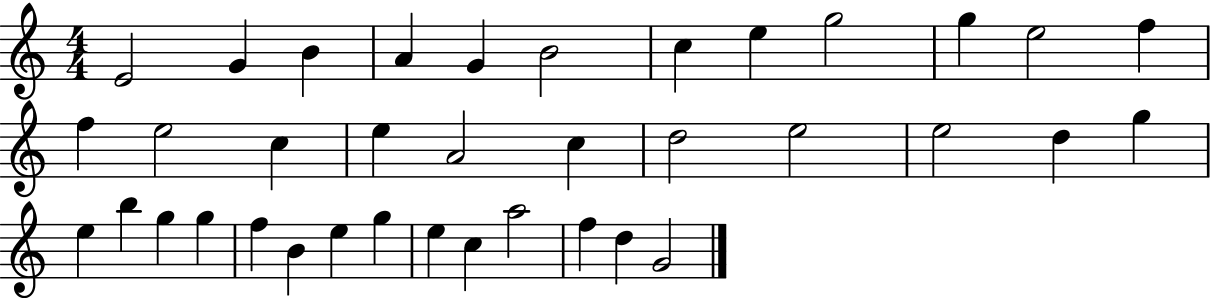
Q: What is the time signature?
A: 4/4